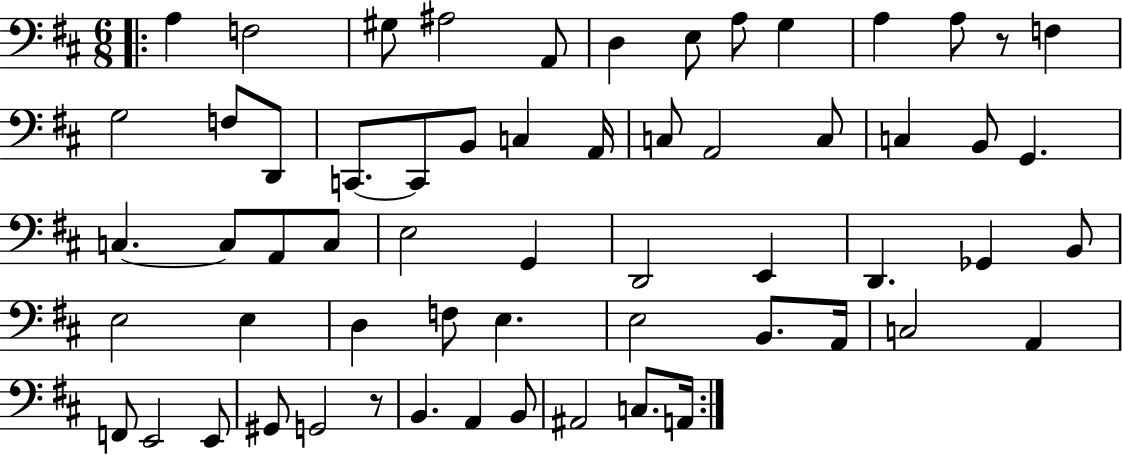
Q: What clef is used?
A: bass